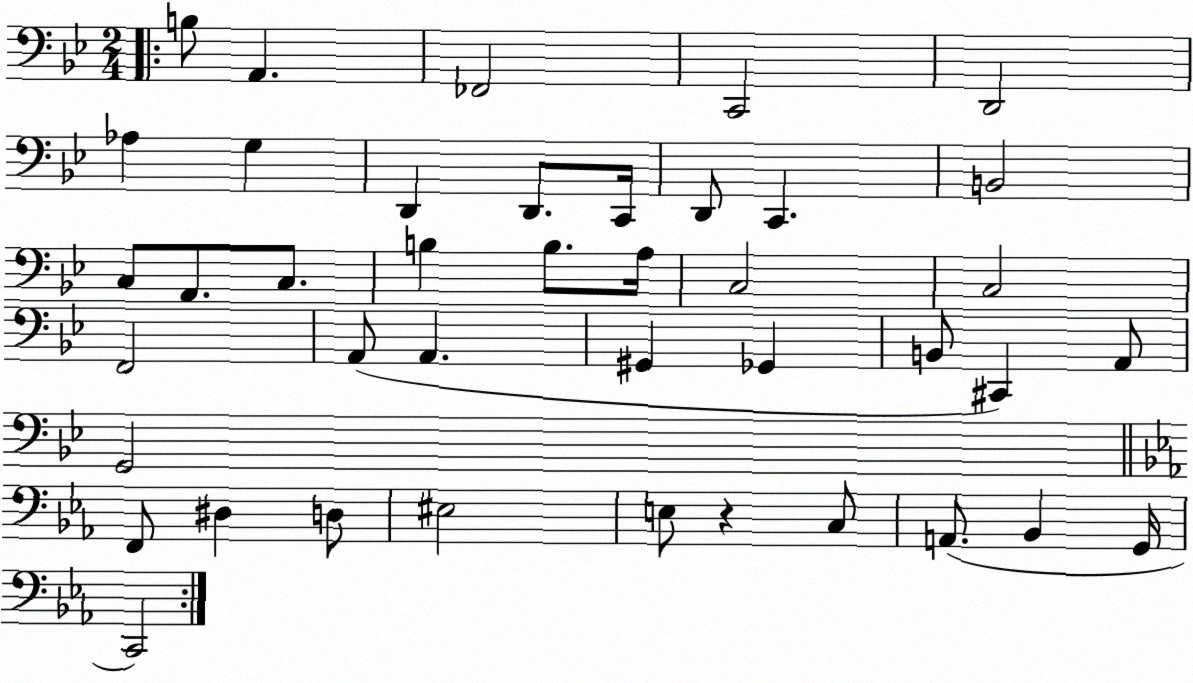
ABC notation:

X:1
T:
M:2/4
L:1/8
K:Bb clef=bass
|: =B, A,,3 | _F,,4 | C,,4 | D,,4 |
_A,2 G,2 | D,,2 D,,3/2 C,,/2 | D,, C,,3 | =B,,4 |
C, A,,3/2 C,3/2 | =B,2 =B,3/2 A,/2 | C,4 | C,4 |
F,,4 | (A,, A,,3 | ^G,,2 _G,,2 | =B,, ^C,,2) A,, |
G,,4 ||
K:Eb clef=bass
F,, ^D,2 =D, | ^E,4 | =E, z2 C, | (=A,,3/2 B,,2 G,,/2 |
C,,4) :|